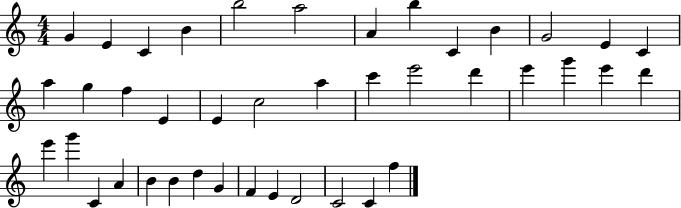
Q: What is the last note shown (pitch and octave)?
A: F5